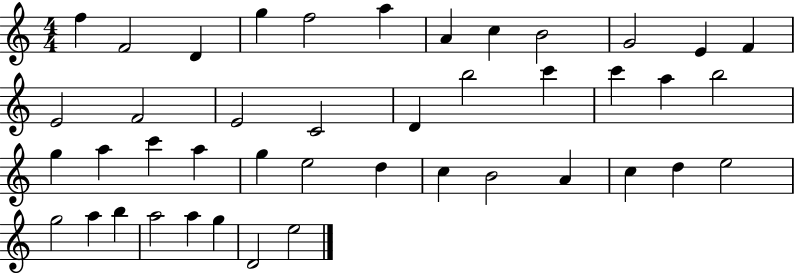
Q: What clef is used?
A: treble